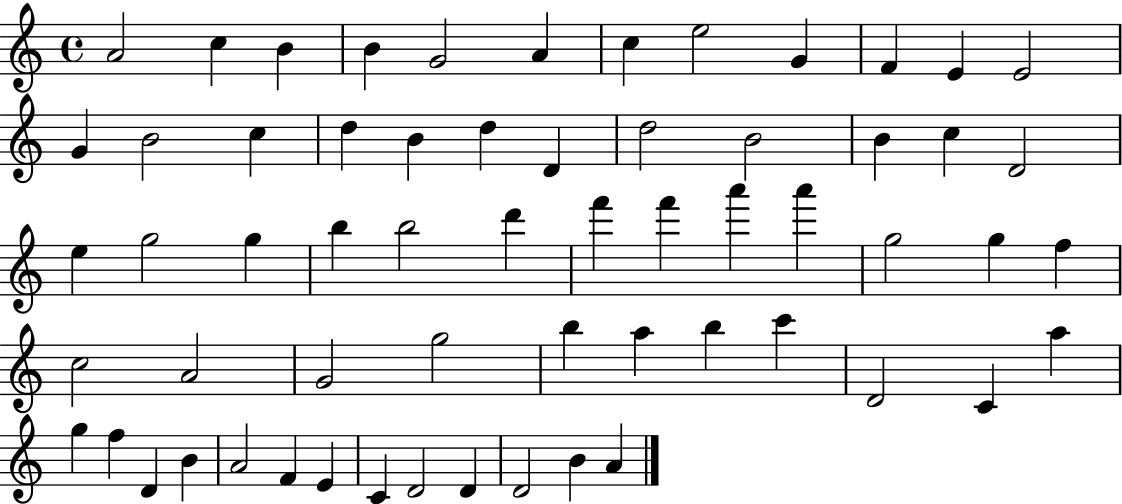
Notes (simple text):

A4/h C5/q B4/q B4/q G4/h A4/q C5/q E5/h G4/q F4/q E4/q E4/h G4/q B4/h C5/q D5/q B4/q D5/q D4/q D5/h B4/h B4/q C5/q D4/h E5/q G5/h G5/q B5/q B5/h D6/q F6/q F6/q A6/q A6/q G5/h G5/q F5/q C5/h A4/h G4/h G5/h B5/q A5/q B5/q C6/q D4/h C4/q A5/q G5/q F5/q D4/q B4/q A4/h F4/q E4/q C4/q D4/h D4/q D4/h B4/q A4/q